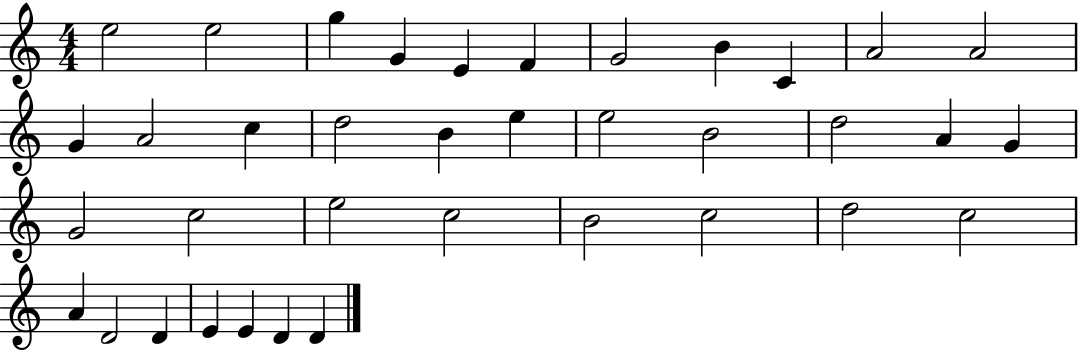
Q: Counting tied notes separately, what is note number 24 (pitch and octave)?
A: C5